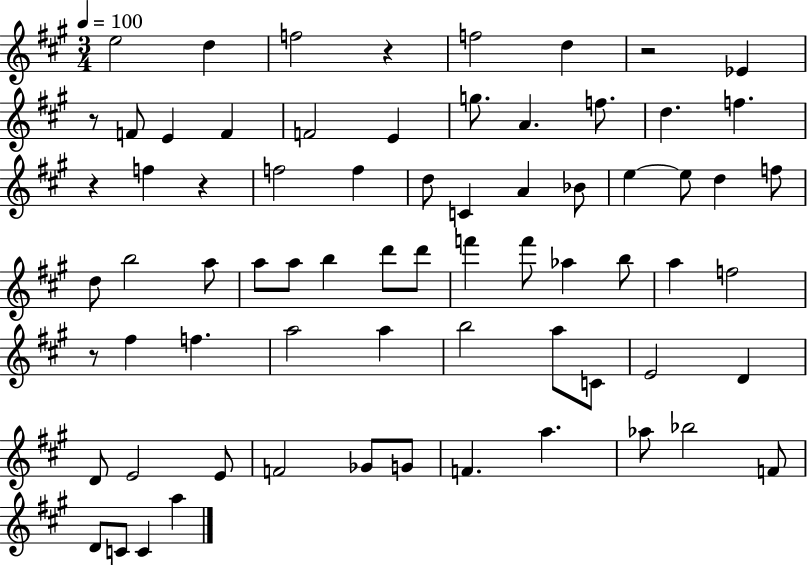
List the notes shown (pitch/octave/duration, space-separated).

E5/h D5/q F5/h R/q F5/h D5/q R/h Eb4/q R/e F4/e E4/q F4/q F4/h E4/q G5/e. A4/q. F5/e. D5/q. F5/q. R/q F5/q R/q F5/h F5/q D5/e C4/q A4/q Bb4/e E5/q E5/e D5/q F5/e D5/e B5/h A5/e A5/e A5/e B5/q D6/e D6/e F6/q F6/e Ab5/q B5/e A5/q F5/h R/e F#5/q F5/q. A5/h A5/q B5/h A5/e C4/e E4/h D4/q D4/e E4/h E4/e F4/h Gb4/e G4/e F4/q. A5/q. Ab5/e Bb5/h F4/e D4/e C4/e C4/q A5/q